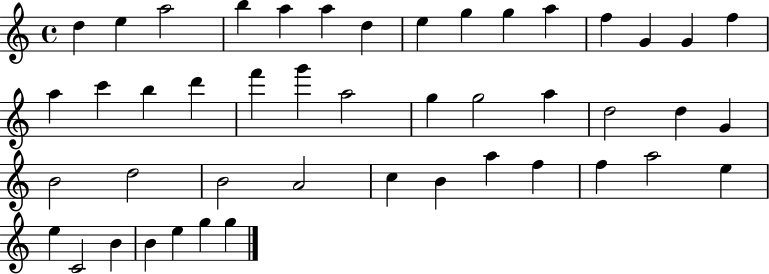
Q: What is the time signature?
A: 4/4